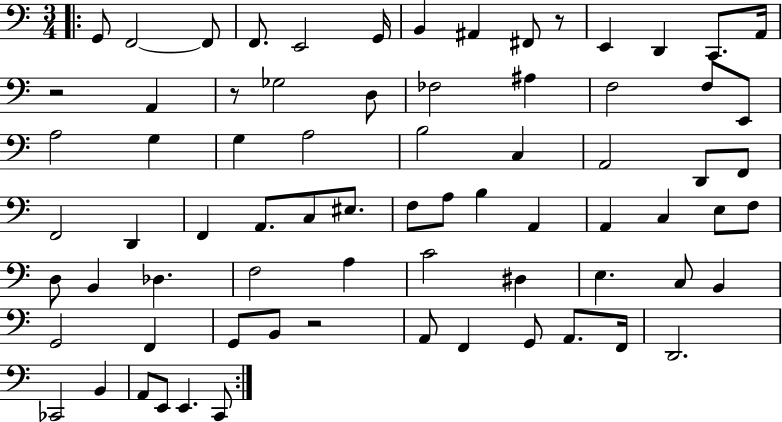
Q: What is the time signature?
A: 3/4